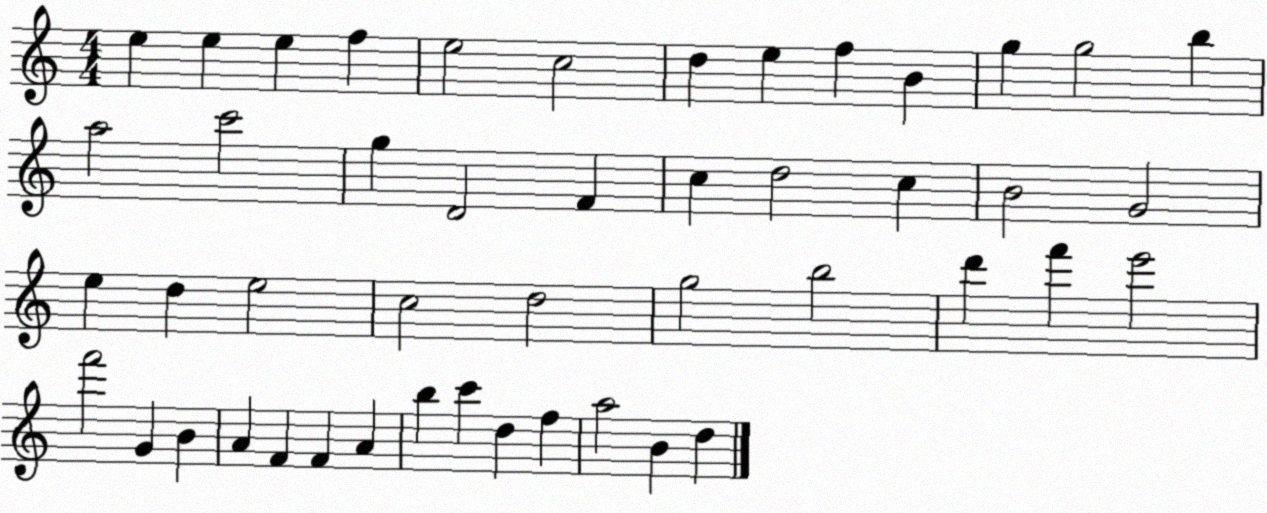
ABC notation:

X:1
T:
M:4/4
L:1/8
K:C
e2 e2 e2 f2 | e4 c4 | d2 e2 f2 B2 | g2 g4 b2 |
a4 c'4 | g2 D4 F2 | c2 d4 c2 | B4 G4 |
e2 d2 e4 | c4 d4 | g4 b4 | d'2 f'2 e'4 |
f'4 G2 B2 | A2 F2 F2 A2 | b2 c'2 d2 f2 | a4 B2 d2 |]